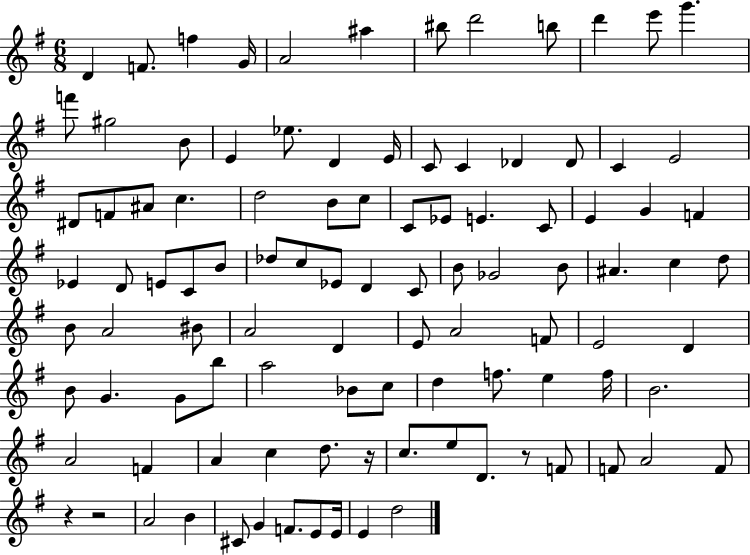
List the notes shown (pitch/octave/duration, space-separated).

D4/q F4/e. F5/q G4/s A4/h A#5/q B#5/e D6/h B5/e D6/q E6/e G6/q. F6/e G#5/h B4/e E4/q Eb5/e. D4/q E4/s C4/e C4/q Db4/q Db4/e C4/q E4/h D#4/e F4/e A#4/e C5/q. D5/h B4/e C5/e C4/e Eb4/e E4/q. C4/e E4/q G4/q F4/q Eb4/q D4/e E4/e C4/e B4/e Db5/e C5/e Eb4/e D4/q C4/e B4/e Gb4/h B4/e A#4/q. C5/q D5/e B4/e A4/h B#4/e A4/h D4/q E4/e A4/h F4/e E4/h D4/q B4/e G4/q. G4/e B5/e A5/h Bb4/e C5/e D5/q F5/e. E5/q F5/s B4/h. A4/h F4/q A4/q C5/q D5/e. R/s C5/e. E5/e D4/e. R/e F4/e F4/e A4/h F4/e R/q R/h A4/h B4/q C#4/e G4/q F4/e. E4/e E4/s E4/q D5/h